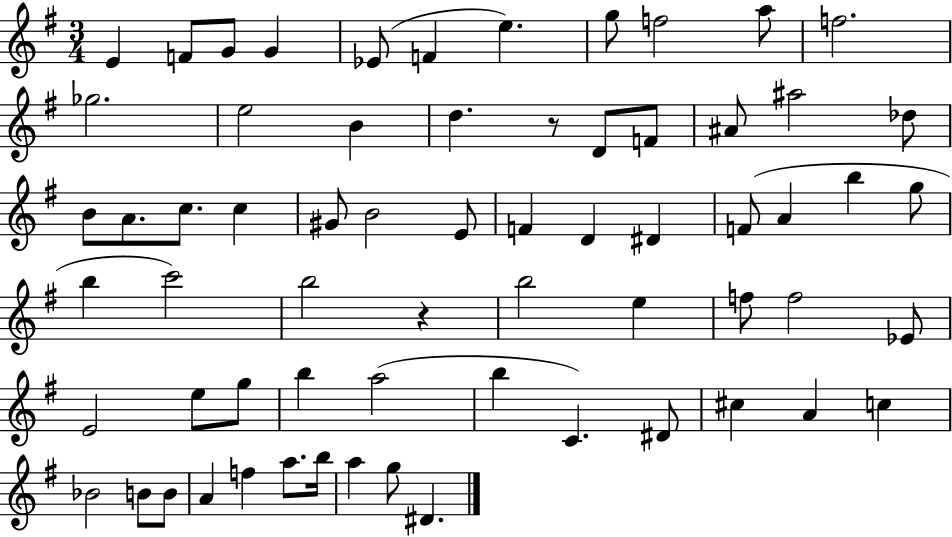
X:1
T:
M:3/4
L:1/8
K:G
E2 =F G G2 | (_E =F2 =e3) | g =f4 a | =f6 |
_g6 | e4 B2 | d3 z D =F | ^A ^a4 _d |
B A3/2 c3/2 c2 | ^G B4 E | =F2 D2 ^D2 | (=F A2 b2 g |
b2 c'4) | b4 z2 | b4 e2 | =f =f4 _E |
E4 e g | b2 (a4 | b2 C3) ^D | ^c2 A2 =c2 |
_B4 =B =B | A2 =f2 a3/2 b/2 | a2 g ^D3 |]